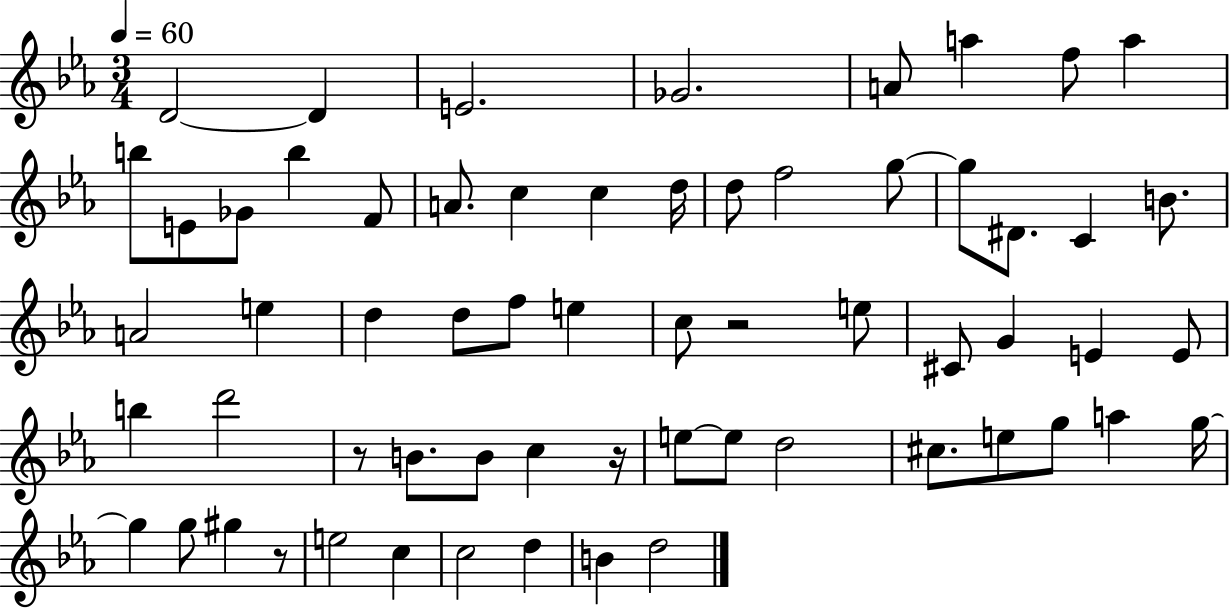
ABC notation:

X:1
T:
M:3/4
L:1/8
Q:1/4=60
K:Eb
D4- D2 | =E6 | _G6 | =A =a2 f =a2 |
=b =E _G =b2 F | =A3/2 c2 c2 d/2 | d f4 g- | g ^D3/2 C2 =B3/2 |
=A4 =e2 | d2 d f =e2 | c z4 =e | ^C G2 =E2 =E |
=b2 d'4 | z =B3/2 =B c2 z/2 | =e- =e d4 | ^c3/2 =e g =a2 g/2- |
g2 g ^g2 z | =e4 c2 | c4 d2 | =B2 d4 |]